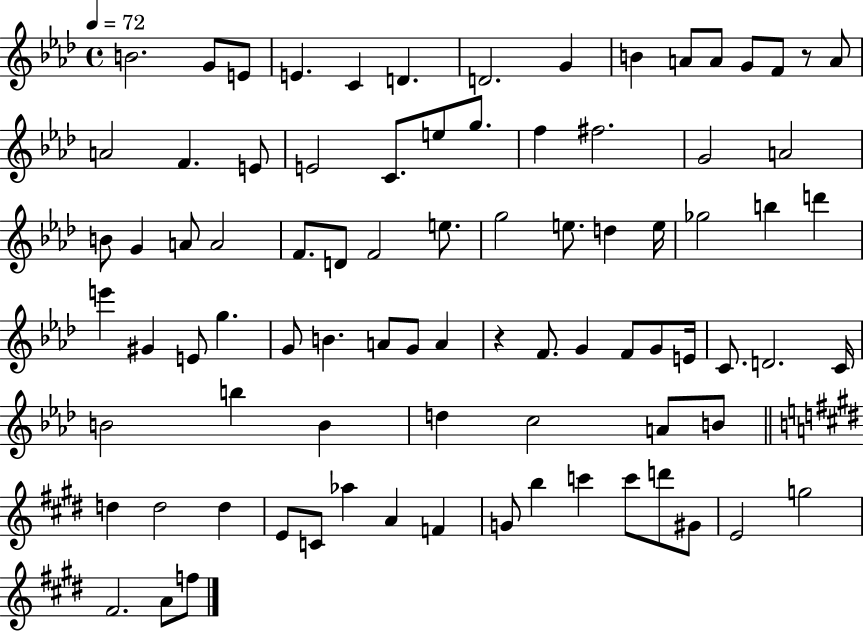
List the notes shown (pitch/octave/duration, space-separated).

B4/h. G4/e E4/e E4/q. C4/q D4/q. D4/h. G4/q B4/q A4/e A4/e G4/e F4/e R/e A4/e A4/h F4/q. E4/e E4/h C4/e. E5/e G5/e. F5/q F#5/h. G4/h A4/h B4/e G4/q A4/e A4/h F4/e. D4/e F4/h E5/e. G5/h E5/e. D5/q E5/s Gb5/h B5/q D6/q E6/q G#4/q E4/e G5/q. G4/e B4/q. A4/e G4/e A4/q R/q F4/e. G4/q F4/e G4/e E4/s C4/e. D4/h. C4/s B4/h B5/q B4/q D5/q C5/h A4/e B4/e D5/q D5/h D5/q E4/e C4/e Ab5/q A4/q F4/q G4/e B5/q C6/q C6/e D6/e G#4/e E4/h G5/h F#4/h. A4/e F5/e